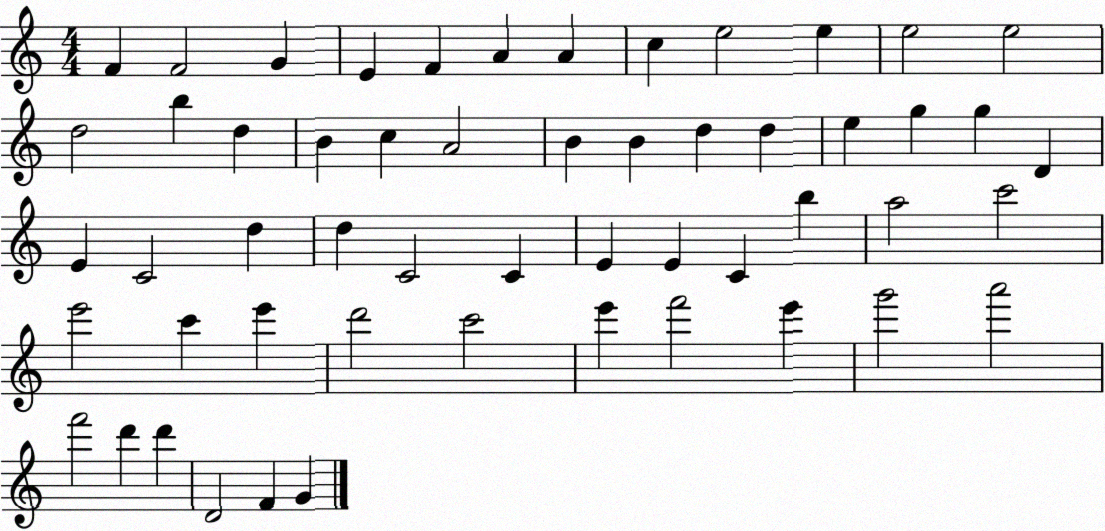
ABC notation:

X:1
T:
M:4/4
L:1/8
K:C
F2 F4 G2 | E2 F2 A2 A2 | c2 e4 e2 | e4 e4 |
d4 b2 d2 | B2 c2 A4 | B2 B2 d2 d2 | e2 g2 g2 D2 |
E2 C4 d2 | d2 C4 C2 | E2 E2 C2 b2 | a4 c'4 |
e'4 c'2 e'2 | d'4 c'4 | e'2 f'4 e'2 | g'4 a'4 |
f'4 d'2 d'2 | D4 F2 G2 |]